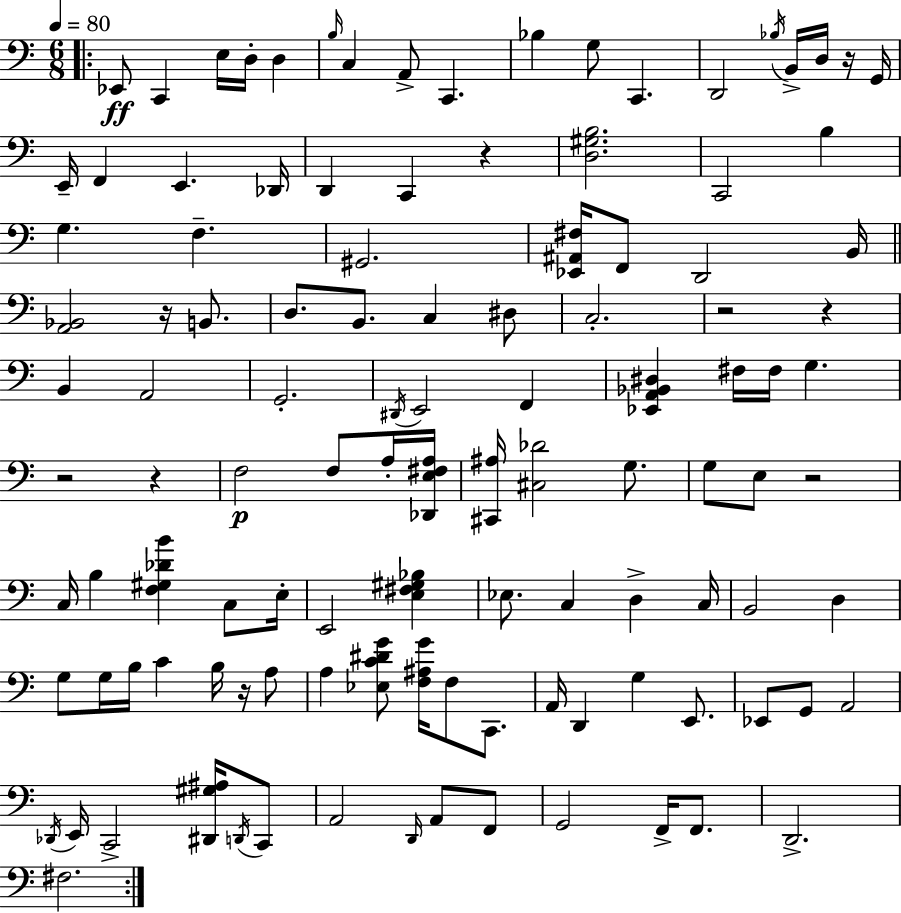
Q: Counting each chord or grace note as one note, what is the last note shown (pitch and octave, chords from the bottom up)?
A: F#3